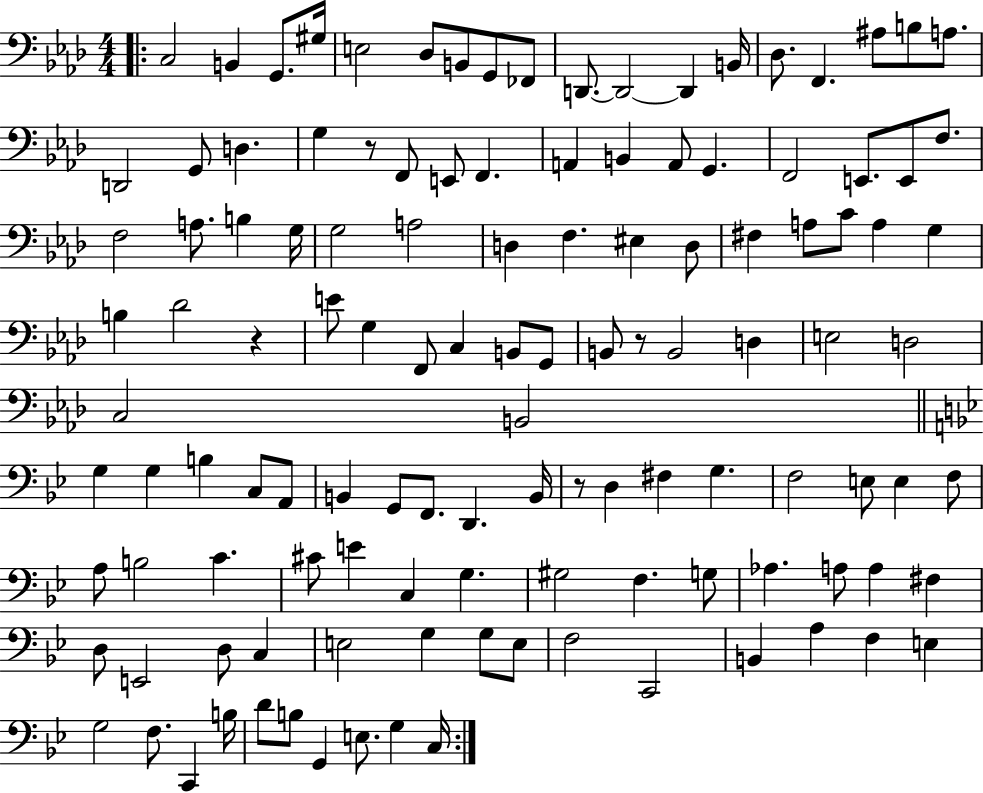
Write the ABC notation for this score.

X:1
T:
M:4/4
L:1/8
K:Ab clef=bass
|: C,4 =B,,2 G,,3/2 ^G,/2 | =E,4 D, =B,, G,, _F,, | =D,,3/2- =D,,4- =D,,2 =B,,/2 | D,3/2 F,,3 ^A, =B, =A,3/2 |
=D,,4 G,, =D,3 | G,2 z F,, =E,, F,,3 | =A,,2 =B,,2 =A,, G,,3 | F,,4 =E,,3/2 =E,, F,3/2 |
F,4 =A,3/2 =B,2 G,/2 | G,4 =A,4 | =D,2 F,3 ^E,2 =D, | ^F,2 =A, C =A,2 G,2 |
=B,2 D4 z2 | =E G,2 F,, C,2 =B,, G,, | =B,, z =B,,4 =D,2 | =E,4 =D,4 |
C,4 =B,,4 ||
K:Gm clef=bass
G,2 G,2 =B,2 C, A,, | =B,,2 G,, F,,3/2 D,,3 =B,,/2 | z D,2 ^F,2 G,3 | F,4 =E, =E,2 F, |
A, =B,4 C3 | ^C =E2 =C,2 G,3 | ^G,4 F,3 =G, | _A,3 =A, =A,2 ^F,2 |
D, =E,,4 D, C,2 | =E,4 G,2 G, =E, | F,4 C,,4 | =B,,2 A,2 F,2 =E,2 |
G,4 F,3/2 C,,2 =B,/2 | D =B, G,,2 =E,3/2 G,2 C,/2 :|